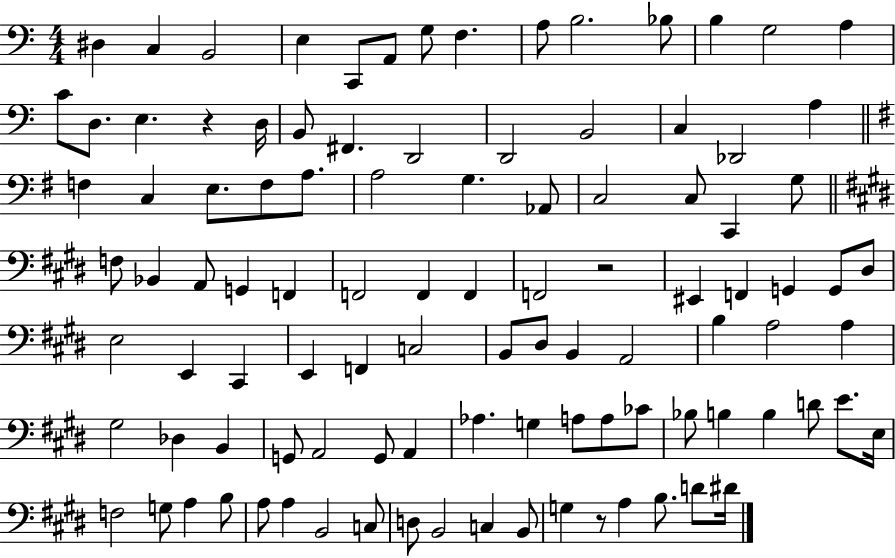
X:1
T:
M:4/4
L:1/8
K:C clef=bass
^D,2 C,2 B,,4 | E,2 C,, A,, G, F,3 | A, B,6 _B, | B,2 G,4 A,2 |
C D,3/2 E,3 z2 D,/2 | B,, ^F,,3 D,,4 | D,,4 B,,4 | C,2 _D,,4 A,2 ||
K:Em clef=bass
=F,2 C,2 E,3/2 =F, A,3/2 | A,4 G,3 _A,, | C,4 C, C,,2 G, ||
K:E clef=bass
=F, _B,,2 A,, =G,,2 =F,,2 | =F,,4 =F,,2 =F,,2 | =F,,4 z4 | ^E,,2 =F,,2 =G,,2 =G,, D, |
E,4 E,,2 C,,2 | E,,2 =F,,2 =C,4 | B,, D, B,,2 A,,4 | B,2 A,4 A,2 |
G,4 _D,2 B,,2 | =G,, A,,4 =G,, A,,2 | _A,3 =G,2 =A, =A, _C | _B, =B,2 =B,2 =D E3/2 E,/2 |
=F,4 =G, A,2 B, | A, A,2 B,,4 =C, | =D, B,,4 =C,2 B,, | =G,2 z A,2 B,3/2 =D ^D/2 |]